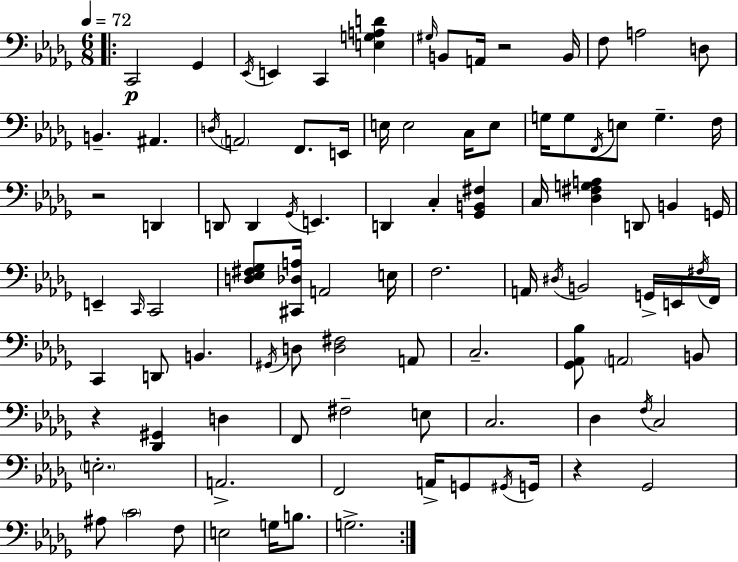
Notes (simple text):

C2/h Gb2/q {Eb2/s} E2/q C2/q [E3,G3,A3,D4]/q {G#3/s} B2/e A2/s R/h B2/s F3/e A3/h D3/e B2/q. A#2/q. {D3/s} A2/h F2/e. E2/s E3/s E3/h C3/s E3/e G3/s G3/e {F2/s} E3/e G3/q. F3/s R/h D2/q D2/e D2/q {Gb2/s} E2/q. D2/q C3/q [Gb2,B2,F#3]/q C3/s [Db3,F#3,G3,A3]/q D2/e B2/q G2/s E2/q {C2/s} C2/h [D3,Eb3,F#3,Gb3]/e [C#2,Db3,A3]/s A2/h E3/s F3/h. A2/s {D#3/s} B2/h G2/s E2/s {F#3/s} F2/s C2/q D2/e B2/q. {G#2/s} D3/e [D3,F#3]/h A2/e C3/h. [Gb2,Ab2,Bb3]/e A2/h B2/e R/q [Db2,G#2]/q D3/q F2/e F#3/h E3/e C3/h. Db3/q {F3/s} C3/h E3/h. A2/h. F2/h A2/s G2/e {G#2/s} G2/s R/q Gb2/h A#3/e C4/h F3/e E3/h G3/s B3/e. G3/h.